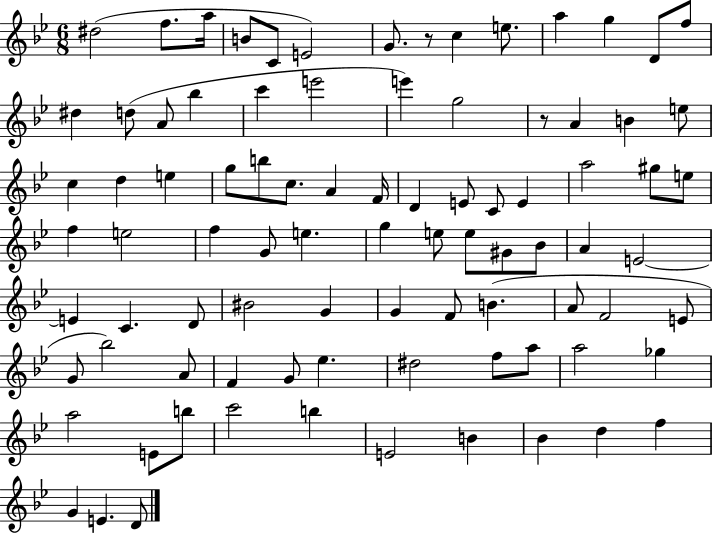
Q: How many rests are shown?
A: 2